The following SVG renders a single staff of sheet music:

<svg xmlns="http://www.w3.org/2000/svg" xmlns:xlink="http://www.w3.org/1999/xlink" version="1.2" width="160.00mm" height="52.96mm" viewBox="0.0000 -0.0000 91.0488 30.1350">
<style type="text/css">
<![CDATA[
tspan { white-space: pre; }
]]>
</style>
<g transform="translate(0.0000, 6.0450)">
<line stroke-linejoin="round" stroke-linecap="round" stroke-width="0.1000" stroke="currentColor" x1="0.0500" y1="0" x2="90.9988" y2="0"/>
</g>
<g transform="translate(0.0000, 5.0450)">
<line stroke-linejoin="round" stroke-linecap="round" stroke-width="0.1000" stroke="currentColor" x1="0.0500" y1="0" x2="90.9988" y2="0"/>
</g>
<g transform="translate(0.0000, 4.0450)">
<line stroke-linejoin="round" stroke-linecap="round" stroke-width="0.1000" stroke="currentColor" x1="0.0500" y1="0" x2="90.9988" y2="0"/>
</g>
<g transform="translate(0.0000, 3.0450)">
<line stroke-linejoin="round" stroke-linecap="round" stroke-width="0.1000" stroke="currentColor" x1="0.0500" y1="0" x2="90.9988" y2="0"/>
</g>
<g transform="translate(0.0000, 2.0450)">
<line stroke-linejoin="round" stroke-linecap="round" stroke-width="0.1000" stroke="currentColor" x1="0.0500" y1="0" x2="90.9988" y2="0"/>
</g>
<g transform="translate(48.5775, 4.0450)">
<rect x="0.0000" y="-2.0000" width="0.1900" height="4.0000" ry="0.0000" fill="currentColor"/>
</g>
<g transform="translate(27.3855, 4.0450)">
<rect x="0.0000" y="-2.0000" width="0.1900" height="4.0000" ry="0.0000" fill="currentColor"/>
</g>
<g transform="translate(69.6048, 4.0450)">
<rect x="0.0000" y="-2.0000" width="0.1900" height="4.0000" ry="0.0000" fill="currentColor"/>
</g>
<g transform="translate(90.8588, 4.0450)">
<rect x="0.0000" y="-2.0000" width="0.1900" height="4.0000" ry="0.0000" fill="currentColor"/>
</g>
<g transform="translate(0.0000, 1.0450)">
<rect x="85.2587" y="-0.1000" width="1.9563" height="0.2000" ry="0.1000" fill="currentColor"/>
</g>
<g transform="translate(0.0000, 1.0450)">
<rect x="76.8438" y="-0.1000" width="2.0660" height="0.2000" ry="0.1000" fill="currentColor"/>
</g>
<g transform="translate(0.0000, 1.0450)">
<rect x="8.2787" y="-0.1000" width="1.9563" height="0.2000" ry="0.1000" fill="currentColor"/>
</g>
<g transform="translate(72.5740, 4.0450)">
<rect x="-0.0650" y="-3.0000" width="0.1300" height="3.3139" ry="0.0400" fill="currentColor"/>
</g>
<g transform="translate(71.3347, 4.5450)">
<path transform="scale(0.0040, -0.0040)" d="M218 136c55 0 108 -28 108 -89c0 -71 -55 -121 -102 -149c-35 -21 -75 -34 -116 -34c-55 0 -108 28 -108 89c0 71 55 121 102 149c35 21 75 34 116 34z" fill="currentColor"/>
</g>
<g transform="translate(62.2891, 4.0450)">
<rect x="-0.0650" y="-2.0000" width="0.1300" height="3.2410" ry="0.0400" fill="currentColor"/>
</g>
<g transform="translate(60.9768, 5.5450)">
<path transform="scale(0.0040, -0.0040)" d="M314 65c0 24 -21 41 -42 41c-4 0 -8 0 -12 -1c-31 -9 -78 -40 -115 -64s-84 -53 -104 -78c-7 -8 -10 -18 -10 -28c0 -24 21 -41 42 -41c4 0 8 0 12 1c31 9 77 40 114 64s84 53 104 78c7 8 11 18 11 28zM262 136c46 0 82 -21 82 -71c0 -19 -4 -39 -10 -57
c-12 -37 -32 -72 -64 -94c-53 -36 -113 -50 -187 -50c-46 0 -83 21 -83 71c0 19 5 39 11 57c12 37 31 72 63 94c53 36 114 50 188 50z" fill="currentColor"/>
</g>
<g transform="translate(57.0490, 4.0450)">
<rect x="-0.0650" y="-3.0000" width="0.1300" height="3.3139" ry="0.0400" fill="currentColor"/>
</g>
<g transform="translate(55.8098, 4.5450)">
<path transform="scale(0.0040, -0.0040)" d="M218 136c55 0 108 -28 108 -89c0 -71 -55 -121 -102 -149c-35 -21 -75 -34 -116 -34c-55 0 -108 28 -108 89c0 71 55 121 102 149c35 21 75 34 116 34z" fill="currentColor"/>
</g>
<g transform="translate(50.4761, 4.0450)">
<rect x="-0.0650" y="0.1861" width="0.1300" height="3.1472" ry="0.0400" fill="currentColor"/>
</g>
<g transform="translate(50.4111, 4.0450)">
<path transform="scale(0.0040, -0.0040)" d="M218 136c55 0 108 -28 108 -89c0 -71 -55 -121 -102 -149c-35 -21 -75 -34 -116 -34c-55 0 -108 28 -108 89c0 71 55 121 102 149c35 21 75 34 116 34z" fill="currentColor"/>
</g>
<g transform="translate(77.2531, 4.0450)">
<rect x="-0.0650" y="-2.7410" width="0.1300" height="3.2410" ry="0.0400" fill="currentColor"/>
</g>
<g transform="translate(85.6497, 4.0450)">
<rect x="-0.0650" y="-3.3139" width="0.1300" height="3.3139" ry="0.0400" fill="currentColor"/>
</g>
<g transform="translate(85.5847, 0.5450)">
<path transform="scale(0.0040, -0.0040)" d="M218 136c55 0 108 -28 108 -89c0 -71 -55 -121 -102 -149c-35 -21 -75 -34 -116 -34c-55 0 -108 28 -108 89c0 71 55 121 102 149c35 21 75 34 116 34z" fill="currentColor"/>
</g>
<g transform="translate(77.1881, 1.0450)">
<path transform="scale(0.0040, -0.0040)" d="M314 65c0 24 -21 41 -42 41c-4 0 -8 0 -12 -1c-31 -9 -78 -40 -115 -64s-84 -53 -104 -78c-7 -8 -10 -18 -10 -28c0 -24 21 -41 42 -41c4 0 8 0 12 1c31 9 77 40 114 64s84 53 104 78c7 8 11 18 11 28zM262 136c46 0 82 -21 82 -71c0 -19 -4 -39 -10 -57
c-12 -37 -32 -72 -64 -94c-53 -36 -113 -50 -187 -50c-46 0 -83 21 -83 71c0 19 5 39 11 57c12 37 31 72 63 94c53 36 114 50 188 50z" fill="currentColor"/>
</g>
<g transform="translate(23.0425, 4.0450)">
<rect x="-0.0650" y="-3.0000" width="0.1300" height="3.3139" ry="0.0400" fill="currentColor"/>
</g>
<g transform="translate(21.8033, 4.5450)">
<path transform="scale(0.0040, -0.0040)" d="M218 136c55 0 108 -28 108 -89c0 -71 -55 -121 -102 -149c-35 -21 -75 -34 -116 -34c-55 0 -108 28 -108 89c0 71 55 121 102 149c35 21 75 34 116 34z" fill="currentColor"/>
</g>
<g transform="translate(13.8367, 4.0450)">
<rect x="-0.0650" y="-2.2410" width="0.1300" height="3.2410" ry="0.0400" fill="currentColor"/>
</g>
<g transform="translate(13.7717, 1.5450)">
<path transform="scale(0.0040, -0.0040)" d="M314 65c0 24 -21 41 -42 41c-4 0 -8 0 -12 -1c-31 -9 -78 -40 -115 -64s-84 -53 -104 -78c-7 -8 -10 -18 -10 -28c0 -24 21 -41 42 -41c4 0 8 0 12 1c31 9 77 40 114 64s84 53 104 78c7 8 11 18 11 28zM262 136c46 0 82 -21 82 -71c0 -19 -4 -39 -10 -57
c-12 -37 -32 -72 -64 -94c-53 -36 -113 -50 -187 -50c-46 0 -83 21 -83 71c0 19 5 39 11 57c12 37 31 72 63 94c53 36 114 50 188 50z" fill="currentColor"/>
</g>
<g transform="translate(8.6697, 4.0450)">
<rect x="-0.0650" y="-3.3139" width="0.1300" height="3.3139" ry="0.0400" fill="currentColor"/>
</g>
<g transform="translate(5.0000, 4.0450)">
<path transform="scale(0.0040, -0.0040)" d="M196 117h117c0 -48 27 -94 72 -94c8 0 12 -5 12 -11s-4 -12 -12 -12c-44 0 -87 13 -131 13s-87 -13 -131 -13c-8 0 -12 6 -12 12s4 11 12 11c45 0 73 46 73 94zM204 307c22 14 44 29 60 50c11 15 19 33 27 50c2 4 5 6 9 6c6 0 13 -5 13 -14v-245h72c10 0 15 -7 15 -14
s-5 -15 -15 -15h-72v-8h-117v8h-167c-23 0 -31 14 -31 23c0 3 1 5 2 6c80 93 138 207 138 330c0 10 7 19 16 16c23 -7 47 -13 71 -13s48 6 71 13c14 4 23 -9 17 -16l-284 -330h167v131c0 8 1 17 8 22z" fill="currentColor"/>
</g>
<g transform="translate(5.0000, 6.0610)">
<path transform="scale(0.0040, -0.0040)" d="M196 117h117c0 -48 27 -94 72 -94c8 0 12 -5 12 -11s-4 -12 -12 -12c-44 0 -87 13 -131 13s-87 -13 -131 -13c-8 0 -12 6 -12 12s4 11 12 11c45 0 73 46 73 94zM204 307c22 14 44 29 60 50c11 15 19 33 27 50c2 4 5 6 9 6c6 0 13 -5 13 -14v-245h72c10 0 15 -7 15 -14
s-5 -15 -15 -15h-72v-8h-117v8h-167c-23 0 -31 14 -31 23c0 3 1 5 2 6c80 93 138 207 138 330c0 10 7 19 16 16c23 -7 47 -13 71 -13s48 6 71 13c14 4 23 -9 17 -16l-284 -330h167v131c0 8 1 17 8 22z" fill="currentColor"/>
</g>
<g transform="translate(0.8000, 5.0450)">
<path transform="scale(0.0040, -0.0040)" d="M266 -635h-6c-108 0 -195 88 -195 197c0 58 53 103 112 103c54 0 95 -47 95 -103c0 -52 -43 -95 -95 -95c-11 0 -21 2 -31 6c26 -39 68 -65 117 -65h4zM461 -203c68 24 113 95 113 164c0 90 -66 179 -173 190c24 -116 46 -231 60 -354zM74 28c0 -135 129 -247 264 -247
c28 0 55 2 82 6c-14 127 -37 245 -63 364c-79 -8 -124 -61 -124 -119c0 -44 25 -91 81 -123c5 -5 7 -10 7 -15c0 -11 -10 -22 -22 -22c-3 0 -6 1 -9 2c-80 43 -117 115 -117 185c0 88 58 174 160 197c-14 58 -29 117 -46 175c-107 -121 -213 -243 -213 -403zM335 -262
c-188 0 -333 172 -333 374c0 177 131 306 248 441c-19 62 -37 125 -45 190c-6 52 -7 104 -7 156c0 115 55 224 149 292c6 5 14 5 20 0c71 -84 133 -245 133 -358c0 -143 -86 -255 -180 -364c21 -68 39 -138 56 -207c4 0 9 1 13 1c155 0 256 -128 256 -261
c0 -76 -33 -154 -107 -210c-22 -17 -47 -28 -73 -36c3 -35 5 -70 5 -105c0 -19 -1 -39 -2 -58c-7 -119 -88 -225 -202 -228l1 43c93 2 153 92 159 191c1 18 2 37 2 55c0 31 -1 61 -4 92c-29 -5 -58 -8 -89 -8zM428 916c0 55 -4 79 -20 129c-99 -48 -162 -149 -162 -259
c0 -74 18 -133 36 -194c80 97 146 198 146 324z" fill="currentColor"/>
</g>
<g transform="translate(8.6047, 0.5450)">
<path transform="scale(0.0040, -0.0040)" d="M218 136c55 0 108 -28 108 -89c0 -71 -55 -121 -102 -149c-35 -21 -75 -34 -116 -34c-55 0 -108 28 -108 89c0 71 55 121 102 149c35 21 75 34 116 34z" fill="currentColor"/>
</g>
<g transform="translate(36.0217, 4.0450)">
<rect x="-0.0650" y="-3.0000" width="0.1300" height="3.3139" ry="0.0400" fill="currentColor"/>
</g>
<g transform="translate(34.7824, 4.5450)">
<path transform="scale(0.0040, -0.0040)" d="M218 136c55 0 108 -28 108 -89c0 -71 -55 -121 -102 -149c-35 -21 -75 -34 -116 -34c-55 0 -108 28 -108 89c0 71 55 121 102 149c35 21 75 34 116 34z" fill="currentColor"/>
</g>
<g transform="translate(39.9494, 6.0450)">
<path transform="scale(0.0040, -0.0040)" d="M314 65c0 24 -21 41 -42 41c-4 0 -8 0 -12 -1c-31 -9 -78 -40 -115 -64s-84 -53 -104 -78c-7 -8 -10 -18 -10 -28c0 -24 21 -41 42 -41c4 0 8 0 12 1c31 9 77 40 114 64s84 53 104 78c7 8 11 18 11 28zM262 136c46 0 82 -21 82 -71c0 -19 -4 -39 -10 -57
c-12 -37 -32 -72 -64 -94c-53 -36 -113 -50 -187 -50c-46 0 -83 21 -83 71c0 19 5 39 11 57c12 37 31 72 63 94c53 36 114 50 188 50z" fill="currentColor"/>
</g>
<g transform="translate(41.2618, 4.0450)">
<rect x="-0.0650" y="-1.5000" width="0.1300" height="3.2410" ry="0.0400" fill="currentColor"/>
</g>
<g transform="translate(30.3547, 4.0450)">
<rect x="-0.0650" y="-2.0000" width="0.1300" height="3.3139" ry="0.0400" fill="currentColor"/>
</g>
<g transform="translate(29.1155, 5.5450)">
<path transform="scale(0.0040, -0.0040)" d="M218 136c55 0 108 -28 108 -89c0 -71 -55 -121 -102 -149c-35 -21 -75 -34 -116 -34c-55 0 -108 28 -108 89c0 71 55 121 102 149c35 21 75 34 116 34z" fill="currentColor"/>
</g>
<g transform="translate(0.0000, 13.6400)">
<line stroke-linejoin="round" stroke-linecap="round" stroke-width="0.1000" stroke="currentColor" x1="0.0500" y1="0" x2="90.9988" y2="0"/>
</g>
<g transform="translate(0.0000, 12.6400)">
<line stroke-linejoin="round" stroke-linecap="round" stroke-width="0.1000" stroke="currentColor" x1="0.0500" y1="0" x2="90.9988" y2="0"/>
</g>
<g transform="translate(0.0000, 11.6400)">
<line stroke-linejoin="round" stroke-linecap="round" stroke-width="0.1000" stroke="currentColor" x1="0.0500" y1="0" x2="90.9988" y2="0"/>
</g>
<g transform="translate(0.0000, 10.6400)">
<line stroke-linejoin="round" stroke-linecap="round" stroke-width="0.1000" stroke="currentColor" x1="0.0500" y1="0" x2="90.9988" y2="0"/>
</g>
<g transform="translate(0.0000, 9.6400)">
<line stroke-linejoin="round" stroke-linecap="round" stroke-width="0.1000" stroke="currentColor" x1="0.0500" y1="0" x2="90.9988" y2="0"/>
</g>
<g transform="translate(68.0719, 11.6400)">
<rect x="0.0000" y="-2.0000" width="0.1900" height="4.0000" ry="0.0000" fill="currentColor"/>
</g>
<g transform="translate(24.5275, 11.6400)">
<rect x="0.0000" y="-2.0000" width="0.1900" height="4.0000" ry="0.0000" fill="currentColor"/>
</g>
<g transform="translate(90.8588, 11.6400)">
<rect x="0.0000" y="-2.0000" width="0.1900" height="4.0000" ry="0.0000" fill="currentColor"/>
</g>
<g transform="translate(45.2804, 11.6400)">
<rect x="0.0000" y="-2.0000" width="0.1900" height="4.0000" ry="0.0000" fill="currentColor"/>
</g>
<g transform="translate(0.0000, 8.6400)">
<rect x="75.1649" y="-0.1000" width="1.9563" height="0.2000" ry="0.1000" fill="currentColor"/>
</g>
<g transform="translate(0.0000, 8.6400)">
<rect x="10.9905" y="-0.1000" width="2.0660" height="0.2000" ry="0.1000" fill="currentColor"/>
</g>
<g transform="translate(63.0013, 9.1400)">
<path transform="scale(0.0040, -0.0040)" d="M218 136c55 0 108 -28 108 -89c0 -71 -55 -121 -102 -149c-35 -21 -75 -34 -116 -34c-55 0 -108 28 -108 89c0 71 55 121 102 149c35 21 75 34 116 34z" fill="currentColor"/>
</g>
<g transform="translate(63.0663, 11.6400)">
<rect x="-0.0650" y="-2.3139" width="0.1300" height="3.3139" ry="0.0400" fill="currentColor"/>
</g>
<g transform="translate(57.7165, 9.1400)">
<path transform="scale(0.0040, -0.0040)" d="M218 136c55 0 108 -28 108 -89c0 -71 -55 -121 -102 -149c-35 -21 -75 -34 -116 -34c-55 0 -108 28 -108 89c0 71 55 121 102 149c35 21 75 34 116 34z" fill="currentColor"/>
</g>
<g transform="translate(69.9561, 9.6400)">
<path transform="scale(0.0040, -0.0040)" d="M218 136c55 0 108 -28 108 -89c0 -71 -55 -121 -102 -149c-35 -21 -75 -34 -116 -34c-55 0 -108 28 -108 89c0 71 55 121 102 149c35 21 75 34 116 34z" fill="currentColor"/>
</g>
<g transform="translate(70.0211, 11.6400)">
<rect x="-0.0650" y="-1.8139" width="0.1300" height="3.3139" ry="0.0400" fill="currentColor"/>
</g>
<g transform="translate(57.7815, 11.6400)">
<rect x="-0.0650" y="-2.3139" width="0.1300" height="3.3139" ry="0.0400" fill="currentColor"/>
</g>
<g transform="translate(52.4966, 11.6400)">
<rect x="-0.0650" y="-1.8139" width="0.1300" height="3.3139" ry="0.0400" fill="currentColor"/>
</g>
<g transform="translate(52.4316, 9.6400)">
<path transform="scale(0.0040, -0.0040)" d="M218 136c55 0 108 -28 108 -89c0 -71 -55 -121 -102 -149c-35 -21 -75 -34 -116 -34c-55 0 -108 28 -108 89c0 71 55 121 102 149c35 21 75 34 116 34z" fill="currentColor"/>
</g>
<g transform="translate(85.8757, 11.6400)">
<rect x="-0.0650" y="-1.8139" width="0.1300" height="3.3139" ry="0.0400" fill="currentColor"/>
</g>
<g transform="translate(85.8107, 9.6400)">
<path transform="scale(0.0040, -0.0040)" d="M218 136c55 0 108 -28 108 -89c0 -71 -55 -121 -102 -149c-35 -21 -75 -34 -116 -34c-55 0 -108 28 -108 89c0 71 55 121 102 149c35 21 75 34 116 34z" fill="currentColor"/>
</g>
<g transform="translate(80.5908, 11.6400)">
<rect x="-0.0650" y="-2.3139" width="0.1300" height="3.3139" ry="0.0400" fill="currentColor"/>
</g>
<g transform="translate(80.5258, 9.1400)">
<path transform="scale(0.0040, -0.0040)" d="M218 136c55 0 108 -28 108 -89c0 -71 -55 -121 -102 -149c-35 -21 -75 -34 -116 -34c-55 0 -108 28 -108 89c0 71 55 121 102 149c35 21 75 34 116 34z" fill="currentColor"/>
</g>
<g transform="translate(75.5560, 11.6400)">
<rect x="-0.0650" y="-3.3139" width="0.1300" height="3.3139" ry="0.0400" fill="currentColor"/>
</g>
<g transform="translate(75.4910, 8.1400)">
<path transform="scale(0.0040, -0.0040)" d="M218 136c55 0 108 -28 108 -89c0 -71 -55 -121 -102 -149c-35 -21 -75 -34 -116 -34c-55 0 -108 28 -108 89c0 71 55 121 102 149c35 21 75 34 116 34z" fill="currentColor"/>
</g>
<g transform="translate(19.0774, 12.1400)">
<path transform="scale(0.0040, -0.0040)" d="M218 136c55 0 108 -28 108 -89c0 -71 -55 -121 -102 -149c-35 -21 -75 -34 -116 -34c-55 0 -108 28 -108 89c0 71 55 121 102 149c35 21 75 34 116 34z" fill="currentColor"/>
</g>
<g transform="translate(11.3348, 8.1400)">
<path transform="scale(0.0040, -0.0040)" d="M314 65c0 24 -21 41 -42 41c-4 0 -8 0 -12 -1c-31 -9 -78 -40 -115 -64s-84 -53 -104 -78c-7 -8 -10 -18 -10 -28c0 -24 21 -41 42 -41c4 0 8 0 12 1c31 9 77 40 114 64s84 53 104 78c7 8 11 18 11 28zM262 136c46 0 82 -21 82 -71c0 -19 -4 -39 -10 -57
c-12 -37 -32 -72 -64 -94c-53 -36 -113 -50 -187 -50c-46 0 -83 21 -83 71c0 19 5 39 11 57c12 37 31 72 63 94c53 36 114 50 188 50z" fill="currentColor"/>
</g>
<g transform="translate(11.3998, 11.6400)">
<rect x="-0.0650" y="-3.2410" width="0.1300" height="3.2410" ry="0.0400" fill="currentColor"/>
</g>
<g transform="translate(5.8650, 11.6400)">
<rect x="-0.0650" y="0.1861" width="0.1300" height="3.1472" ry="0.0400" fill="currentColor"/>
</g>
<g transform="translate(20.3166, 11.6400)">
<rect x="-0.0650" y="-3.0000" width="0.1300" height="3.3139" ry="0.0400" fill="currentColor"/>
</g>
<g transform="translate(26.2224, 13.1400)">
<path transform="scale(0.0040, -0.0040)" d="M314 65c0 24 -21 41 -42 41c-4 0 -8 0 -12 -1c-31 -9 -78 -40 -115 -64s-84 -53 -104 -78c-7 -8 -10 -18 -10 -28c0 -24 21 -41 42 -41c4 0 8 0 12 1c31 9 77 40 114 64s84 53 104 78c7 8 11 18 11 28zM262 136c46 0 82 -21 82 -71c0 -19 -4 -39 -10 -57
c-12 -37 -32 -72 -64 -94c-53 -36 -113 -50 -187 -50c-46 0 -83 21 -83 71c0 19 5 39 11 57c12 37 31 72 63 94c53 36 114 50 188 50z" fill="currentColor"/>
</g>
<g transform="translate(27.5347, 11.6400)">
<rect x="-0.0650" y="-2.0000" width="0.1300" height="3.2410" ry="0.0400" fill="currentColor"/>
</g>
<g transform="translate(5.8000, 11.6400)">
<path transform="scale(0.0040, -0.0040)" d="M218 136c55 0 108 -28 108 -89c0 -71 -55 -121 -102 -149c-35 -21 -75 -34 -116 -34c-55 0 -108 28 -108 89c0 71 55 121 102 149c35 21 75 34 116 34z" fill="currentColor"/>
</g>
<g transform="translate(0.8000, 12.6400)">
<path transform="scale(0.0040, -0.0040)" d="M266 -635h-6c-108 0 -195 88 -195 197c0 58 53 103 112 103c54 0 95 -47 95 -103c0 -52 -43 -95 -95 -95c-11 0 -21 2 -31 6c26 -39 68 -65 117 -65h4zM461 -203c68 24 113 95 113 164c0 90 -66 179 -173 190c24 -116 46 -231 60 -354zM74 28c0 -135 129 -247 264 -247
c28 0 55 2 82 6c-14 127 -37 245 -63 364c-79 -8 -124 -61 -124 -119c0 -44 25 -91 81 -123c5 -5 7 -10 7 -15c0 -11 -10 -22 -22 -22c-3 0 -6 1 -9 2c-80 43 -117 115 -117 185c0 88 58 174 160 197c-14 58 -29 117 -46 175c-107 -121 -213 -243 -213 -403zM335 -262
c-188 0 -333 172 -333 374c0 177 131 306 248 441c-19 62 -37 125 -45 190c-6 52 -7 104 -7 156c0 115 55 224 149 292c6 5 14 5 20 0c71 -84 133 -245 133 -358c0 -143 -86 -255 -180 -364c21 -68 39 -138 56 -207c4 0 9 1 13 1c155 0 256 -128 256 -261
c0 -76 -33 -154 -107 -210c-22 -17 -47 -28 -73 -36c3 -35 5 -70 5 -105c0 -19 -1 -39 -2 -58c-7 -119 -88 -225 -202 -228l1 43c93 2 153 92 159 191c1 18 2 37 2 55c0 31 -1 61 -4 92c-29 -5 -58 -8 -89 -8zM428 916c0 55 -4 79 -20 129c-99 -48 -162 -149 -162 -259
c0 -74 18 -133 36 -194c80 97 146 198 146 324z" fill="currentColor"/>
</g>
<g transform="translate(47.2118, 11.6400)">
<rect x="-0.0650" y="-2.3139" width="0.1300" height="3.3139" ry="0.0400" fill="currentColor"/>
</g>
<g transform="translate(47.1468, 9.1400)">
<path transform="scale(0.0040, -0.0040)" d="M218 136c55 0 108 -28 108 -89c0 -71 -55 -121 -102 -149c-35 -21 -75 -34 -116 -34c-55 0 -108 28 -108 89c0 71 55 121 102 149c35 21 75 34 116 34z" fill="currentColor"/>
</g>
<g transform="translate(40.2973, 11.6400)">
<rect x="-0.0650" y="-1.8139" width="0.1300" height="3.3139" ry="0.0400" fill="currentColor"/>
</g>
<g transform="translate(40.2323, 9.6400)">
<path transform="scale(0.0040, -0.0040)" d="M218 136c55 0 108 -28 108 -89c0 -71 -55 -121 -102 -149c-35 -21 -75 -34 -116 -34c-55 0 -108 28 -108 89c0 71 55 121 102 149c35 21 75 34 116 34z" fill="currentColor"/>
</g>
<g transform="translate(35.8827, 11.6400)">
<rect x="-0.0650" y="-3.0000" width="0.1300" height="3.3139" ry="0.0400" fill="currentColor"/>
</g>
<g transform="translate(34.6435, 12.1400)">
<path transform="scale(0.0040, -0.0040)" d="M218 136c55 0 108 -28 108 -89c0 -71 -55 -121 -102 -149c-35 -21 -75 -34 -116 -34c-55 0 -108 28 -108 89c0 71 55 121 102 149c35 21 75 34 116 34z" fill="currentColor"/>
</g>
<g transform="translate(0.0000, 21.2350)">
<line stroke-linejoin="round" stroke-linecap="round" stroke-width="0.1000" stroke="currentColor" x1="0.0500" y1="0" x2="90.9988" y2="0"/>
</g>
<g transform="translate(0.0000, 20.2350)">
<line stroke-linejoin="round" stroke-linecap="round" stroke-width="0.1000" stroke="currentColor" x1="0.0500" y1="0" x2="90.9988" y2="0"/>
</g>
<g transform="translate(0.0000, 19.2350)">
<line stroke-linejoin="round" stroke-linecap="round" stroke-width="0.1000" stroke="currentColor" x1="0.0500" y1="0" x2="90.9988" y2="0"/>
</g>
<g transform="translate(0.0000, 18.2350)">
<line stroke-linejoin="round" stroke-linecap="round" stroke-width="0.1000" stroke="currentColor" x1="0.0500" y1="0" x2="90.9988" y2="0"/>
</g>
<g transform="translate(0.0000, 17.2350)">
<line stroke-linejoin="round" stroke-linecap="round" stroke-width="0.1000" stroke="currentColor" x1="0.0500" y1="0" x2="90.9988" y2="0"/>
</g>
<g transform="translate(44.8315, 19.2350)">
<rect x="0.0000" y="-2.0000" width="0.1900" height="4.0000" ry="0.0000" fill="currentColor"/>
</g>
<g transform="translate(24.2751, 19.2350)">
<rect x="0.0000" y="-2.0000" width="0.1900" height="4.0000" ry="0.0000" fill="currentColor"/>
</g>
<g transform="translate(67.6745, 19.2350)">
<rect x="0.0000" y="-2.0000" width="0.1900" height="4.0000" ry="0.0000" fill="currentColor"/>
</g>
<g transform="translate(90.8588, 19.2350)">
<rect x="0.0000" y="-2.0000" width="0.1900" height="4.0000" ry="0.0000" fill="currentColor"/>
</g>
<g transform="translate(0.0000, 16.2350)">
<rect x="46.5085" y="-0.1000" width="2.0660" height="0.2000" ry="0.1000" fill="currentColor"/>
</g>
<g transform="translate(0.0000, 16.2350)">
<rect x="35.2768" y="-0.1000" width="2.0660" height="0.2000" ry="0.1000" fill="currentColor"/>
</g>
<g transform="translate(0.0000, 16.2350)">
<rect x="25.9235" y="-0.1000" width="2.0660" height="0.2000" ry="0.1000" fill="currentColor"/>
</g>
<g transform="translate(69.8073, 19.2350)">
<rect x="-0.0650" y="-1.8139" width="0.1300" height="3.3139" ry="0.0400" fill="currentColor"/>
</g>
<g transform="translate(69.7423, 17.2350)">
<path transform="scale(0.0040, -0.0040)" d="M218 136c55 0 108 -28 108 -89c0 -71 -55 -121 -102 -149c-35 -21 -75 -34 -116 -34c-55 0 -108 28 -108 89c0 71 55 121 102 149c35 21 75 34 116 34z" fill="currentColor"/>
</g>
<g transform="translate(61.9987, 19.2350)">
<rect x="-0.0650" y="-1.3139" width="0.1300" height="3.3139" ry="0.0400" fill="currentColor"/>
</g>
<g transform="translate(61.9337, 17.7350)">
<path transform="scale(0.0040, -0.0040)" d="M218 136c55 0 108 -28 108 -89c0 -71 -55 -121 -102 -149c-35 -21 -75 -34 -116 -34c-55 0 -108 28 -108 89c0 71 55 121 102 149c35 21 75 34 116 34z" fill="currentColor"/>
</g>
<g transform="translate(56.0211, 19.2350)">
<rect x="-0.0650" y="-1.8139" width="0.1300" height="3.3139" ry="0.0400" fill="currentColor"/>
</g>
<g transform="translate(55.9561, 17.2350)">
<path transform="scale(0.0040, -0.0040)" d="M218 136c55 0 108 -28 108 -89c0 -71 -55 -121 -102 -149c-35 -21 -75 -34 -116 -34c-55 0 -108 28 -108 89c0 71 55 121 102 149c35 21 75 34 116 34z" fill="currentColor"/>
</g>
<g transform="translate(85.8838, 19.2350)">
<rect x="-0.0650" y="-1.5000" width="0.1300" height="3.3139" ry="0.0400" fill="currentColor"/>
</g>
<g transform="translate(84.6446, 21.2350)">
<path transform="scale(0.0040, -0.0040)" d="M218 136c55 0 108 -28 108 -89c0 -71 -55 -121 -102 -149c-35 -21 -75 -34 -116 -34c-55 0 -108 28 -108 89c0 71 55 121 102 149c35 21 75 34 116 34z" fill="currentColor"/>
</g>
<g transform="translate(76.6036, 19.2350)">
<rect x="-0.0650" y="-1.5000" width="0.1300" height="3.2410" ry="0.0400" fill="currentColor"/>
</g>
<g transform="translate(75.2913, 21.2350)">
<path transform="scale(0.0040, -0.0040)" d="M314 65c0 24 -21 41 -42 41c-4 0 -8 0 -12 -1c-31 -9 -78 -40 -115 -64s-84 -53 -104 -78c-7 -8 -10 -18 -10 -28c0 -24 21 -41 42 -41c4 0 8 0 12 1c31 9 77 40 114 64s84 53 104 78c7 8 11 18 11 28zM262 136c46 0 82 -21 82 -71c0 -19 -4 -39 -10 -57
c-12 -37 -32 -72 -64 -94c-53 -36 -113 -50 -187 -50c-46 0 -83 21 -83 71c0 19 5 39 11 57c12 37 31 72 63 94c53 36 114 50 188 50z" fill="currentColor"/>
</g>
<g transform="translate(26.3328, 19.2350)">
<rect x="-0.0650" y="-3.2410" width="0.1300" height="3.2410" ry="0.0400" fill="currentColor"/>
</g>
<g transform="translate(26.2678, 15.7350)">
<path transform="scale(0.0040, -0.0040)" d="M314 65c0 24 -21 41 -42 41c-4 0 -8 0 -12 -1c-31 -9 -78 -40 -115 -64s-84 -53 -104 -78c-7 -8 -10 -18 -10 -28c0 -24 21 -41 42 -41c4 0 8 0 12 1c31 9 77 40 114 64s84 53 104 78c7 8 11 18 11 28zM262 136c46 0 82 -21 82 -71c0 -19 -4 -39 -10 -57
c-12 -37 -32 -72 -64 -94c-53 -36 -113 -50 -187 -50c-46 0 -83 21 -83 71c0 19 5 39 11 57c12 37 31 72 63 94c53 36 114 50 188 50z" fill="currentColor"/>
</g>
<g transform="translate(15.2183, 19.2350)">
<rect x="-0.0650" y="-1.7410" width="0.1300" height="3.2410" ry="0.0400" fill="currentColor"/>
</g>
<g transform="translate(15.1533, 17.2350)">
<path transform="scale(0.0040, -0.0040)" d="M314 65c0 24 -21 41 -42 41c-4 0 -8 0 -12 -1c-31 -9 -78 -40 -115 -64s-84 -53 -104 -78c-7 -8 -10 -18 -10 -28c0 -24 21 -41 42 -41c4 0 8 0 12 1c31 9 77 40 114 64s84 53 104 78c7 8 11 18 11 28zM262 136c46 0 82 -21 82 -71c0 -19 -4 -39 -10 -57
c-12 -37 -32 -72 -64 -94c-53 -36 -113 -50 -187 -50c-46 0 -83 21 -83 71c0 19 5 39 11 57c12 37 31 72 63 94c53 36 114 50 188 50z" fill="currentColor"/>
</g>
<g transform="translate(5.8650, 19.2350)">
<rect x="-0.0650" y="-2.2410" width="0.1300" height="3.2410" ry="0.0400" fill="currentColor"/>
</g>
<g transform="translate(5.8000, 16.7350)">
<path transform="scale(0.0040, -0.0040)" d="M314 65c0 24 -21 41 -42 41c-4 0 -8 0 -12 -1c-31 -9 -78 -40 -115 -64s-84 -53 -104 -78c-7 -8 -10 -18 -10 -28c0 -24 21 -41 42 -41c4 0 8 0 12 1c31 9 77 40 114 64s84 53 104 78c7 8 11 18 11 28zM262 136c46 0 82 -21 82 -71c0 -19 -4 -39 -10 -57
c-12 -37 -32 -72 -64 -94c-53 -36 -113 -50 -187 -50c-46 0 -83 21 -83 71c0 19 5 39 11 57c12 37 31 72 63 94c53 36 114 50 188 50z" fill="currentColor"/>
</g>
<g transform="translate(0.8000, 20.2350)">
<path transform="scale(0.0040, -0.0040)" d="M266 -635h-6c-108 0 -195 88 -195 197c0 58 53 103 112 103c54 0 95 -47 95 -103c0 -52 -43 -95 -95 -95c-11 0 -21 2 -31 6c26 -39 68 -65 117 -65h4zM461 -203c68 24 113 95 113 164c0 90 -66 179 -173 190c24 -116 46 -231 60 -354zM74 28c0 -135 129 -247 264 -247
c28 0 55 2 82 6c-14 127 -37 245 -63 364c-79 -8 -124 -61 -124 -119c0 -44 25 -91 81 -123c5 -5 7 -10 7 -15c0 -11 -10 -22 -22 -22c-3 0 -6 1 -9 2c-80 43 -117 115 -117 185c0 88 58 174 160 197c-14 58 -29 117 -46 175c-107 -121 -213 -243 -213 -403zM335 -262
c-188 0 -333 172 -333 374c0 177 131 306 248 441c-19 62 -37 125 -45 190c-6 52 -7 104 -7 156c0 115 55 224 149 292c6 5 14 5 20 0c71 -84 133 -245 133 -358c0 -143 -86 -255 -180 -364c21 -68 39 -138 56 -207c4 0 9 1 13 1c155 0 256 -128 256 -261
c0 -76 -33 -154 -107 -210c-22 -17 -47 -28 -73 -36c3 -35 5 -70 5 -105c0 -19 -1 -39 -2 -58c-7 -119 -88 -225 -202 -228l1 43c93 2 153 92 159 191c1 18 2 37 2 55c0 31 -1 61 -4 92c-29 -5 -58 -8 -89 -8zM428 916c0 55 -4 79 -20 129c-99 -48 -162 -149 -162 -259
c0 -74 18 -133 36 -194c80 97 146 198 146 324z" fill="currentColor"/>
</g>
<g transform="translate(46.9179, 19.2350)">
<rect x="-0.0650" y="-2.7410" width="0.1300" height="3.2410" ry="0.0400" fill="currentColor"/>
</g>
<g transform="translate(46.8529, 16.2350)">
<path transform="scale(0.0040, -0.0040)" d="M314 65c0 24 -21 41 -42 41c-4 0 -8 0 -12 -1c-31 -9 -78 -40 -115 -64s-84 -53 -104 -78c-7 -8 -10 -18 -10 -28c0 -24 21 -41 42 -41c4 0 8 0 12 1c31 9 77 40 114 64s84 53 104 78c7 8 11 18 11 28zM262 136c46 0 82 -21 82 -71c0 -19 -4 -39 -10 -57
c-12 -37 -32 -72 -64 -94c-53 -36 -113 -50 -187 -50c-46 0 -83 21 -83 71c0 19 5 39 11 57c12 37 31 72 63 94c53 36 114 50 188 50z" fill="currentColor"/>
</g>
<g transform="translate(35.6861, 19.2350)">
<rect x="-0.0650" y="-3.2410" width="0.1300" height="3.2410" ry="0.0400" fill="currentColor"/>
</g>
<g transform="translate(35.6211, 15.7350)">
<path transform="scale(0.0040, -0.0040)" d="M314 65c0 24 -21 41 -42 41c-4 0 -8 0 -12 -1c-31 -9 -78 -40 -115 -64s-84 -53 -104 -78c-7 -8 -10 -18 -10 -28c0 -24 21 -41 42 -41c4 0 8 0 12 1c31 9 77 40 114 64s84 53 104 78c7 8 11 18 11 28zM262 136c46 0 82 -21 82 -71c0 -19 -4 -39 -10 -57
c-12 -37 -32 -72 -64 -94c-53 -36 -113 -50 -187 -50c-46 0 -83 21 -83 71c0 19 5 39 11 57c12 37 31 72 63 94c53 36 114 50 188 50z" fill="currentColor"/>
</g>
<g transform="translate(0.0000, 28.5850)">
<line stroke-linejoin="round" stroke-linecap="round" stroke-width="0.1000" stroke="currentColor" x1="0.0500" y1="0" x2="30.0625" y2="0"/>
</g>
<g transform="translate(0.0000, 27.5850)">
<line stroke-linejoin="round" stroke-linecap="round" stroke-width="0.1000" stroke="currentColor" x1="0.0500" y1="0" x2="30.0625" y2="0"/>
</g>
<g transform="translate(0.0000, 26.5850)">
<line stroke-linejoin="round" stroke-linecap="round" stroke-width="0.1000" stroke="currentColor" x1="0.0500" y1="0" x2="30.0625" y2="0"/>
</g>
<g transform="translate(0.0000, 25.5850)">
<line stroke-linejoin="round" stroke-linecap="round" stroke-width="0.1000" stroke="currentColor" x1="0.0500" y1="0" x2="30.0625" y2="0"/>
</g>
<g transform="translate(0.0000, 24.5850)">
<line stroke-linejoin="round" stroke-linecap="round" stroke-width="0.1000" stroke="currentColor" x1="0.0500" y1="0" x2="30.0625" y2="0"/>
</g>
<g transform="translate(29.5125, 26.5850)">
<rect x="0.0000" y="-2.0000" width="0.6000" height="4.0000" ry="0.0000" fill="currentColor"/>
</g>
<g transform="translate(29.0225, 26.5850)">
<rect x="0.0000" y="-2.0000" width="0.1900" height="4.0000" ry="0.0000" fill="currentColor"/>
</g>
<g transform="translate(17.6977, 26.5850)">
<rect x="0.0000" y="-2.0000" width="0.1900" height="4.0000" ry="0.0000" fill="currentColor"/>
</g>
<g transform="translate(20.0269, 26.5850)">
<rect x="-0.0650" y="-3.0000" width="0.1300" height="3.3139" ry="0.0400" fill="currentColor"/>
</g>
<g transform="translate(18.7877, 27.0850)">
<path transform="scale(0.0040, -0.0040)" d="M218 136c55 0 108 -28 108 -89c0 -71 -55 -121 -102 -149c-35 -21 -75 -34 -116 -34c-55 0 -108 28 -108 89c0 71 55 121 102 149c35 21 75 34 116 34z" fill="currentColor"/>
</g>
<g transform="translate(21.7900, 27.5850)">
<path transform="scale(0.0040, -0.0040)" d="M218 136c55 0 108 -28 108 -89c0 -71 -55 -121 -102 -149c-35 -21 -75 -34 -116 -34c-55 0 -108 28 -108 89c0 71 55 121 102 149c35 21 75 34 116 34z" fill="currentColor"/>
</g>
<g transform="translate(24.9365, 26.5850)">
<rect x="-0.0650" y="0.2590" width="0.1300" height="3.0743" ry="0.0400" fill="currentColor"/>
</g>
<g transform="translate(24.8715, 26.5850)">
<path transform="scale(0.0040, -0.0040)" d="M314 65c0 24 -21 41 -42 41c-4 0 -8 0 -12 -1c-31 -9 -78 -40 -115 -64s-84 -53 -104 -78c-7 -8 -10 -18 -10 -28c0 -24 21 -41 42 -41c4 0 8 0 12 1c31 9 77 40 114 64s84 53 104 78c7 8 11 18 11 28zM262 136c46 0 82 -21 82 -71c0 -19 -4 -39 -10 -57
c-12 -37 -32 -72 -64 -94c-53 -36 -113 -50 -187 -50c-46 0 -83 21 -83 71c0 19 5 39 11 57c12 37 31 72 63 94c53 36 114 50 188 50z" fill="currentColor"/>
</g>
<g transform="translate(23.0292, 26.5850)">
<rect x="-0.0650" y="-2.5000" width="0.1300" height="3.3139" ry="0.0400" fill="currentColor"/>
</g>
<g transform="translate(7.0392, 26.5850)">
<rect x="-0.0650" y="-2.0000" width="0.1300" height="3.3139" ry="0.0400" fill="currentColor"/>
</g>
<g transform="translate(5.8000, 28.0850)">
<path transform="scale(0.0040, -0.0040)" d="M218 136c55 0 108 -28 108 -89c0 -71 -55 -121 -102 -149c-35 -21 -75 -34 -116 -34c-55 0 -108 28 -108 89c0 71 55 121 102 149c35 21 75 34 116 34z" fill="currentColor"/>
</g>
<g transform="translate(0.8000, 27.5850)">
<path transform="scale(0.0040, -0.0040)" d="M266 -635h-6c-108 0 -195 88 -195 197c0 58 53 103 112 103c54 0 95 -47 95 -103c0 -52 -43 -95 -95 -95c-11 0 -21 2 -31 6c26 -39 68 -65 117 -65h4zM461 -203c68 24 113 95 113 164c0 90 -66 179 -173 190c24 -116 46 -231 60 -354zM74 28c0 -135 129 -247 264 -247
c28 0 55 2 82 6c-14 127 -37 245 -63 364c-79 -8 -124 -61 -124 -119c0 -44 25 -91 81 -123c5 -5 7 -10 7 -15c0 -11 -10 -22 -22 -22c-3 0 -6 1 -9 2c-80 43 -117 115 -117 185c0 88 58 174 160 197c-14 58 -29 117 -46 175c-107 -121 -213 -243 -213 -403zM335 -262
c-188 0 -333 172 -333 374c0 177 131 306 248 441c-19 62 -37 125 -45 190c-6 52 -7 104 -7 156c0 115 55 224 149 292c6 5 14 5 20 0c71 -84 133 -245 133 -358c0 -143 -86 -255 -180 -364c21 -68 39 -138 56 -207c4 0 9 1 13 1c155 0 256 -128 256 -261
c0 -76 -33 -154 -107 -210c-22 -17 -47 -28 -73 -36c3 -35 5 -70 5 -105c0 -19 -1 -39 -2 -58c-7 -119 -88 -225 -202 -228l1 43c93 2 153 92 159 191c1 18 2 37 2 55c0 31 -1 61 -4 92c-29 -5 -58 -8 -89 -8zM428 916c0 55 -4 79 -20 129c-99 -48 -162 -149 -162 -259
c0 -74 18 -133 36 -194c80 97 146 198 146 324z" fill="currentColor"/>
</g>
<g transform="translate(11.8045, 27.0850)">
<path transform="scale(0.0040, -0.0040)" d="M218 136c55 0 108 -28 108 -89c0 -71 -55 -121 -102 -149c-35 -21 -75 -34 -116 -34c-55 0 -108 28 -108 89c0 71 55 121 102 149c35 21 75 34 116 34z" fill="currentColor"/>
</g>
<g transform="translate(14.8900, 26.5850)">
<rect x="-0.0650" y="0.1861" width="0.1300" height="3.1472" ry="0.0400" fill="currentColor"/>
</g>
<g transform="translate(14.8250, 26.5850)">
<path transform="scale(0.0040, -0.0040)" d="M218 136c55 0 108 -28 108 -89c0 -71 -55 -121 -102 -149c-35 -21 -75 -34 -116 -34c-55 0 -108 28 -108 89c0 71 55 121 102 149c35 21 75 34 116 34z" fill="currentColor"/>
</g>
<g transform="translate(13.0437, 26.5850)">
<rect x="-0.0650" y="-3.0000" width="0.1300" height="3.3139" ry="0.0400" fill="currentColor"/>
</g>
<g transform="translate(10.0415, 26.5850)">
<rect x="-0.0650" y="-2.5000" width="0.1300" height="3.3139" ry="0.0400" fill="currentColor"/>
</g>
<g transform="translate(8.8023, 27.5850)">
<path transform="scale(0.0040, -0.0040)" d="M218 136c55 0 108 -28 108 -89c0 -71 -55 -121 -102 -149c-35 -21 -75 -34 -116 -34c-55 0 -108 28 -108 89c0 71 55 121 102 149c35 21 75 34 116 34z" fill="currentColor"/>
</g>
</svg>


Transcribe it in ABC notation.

X:1
T:
M:4/4
L:1/8
K:C
b2 g4 A2 | F2 A2 E4 | B2 A2 F4 | A2 a4 b2 |
B2 b4 A2 | F4 A2 f2 | g2 f2 g2 g2 | f2 b2 g2 f2 |
g4 f4 | b4 b4 | a4 f2 e2 | f2 E4 E2 |
F2 G2 A2 B2 | A2 G2 B4 |]